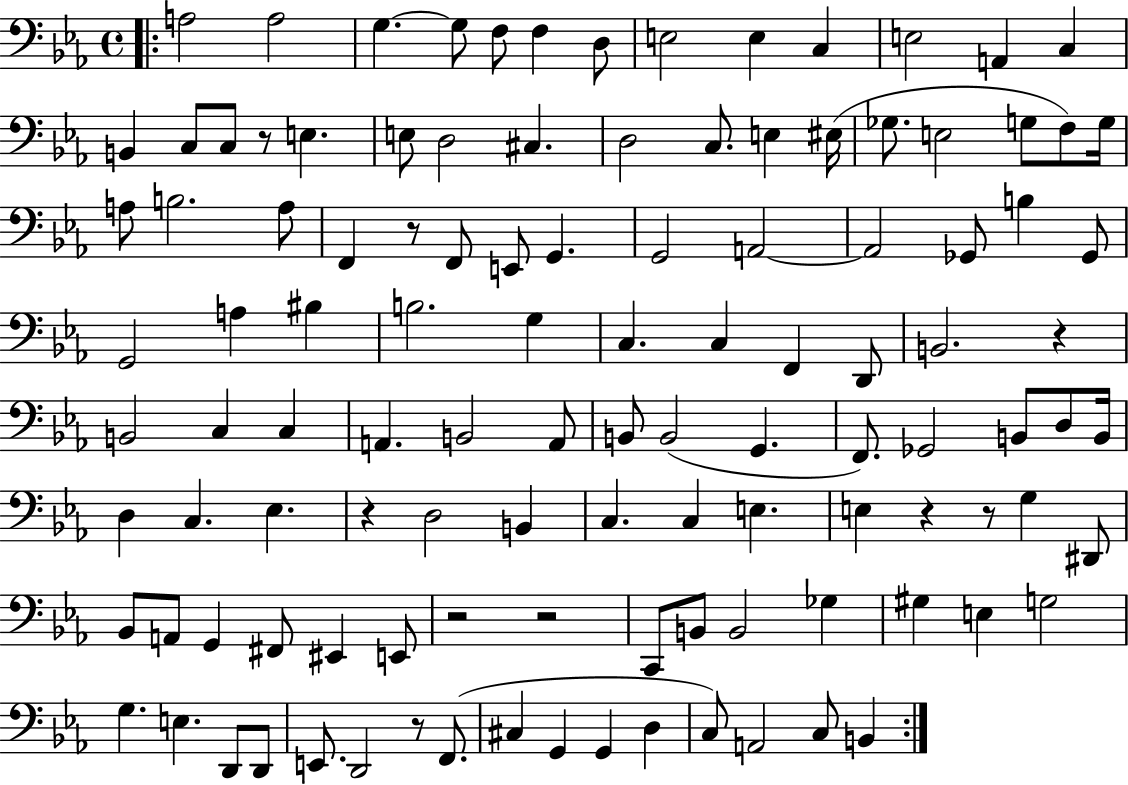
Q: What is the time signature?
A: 4/4